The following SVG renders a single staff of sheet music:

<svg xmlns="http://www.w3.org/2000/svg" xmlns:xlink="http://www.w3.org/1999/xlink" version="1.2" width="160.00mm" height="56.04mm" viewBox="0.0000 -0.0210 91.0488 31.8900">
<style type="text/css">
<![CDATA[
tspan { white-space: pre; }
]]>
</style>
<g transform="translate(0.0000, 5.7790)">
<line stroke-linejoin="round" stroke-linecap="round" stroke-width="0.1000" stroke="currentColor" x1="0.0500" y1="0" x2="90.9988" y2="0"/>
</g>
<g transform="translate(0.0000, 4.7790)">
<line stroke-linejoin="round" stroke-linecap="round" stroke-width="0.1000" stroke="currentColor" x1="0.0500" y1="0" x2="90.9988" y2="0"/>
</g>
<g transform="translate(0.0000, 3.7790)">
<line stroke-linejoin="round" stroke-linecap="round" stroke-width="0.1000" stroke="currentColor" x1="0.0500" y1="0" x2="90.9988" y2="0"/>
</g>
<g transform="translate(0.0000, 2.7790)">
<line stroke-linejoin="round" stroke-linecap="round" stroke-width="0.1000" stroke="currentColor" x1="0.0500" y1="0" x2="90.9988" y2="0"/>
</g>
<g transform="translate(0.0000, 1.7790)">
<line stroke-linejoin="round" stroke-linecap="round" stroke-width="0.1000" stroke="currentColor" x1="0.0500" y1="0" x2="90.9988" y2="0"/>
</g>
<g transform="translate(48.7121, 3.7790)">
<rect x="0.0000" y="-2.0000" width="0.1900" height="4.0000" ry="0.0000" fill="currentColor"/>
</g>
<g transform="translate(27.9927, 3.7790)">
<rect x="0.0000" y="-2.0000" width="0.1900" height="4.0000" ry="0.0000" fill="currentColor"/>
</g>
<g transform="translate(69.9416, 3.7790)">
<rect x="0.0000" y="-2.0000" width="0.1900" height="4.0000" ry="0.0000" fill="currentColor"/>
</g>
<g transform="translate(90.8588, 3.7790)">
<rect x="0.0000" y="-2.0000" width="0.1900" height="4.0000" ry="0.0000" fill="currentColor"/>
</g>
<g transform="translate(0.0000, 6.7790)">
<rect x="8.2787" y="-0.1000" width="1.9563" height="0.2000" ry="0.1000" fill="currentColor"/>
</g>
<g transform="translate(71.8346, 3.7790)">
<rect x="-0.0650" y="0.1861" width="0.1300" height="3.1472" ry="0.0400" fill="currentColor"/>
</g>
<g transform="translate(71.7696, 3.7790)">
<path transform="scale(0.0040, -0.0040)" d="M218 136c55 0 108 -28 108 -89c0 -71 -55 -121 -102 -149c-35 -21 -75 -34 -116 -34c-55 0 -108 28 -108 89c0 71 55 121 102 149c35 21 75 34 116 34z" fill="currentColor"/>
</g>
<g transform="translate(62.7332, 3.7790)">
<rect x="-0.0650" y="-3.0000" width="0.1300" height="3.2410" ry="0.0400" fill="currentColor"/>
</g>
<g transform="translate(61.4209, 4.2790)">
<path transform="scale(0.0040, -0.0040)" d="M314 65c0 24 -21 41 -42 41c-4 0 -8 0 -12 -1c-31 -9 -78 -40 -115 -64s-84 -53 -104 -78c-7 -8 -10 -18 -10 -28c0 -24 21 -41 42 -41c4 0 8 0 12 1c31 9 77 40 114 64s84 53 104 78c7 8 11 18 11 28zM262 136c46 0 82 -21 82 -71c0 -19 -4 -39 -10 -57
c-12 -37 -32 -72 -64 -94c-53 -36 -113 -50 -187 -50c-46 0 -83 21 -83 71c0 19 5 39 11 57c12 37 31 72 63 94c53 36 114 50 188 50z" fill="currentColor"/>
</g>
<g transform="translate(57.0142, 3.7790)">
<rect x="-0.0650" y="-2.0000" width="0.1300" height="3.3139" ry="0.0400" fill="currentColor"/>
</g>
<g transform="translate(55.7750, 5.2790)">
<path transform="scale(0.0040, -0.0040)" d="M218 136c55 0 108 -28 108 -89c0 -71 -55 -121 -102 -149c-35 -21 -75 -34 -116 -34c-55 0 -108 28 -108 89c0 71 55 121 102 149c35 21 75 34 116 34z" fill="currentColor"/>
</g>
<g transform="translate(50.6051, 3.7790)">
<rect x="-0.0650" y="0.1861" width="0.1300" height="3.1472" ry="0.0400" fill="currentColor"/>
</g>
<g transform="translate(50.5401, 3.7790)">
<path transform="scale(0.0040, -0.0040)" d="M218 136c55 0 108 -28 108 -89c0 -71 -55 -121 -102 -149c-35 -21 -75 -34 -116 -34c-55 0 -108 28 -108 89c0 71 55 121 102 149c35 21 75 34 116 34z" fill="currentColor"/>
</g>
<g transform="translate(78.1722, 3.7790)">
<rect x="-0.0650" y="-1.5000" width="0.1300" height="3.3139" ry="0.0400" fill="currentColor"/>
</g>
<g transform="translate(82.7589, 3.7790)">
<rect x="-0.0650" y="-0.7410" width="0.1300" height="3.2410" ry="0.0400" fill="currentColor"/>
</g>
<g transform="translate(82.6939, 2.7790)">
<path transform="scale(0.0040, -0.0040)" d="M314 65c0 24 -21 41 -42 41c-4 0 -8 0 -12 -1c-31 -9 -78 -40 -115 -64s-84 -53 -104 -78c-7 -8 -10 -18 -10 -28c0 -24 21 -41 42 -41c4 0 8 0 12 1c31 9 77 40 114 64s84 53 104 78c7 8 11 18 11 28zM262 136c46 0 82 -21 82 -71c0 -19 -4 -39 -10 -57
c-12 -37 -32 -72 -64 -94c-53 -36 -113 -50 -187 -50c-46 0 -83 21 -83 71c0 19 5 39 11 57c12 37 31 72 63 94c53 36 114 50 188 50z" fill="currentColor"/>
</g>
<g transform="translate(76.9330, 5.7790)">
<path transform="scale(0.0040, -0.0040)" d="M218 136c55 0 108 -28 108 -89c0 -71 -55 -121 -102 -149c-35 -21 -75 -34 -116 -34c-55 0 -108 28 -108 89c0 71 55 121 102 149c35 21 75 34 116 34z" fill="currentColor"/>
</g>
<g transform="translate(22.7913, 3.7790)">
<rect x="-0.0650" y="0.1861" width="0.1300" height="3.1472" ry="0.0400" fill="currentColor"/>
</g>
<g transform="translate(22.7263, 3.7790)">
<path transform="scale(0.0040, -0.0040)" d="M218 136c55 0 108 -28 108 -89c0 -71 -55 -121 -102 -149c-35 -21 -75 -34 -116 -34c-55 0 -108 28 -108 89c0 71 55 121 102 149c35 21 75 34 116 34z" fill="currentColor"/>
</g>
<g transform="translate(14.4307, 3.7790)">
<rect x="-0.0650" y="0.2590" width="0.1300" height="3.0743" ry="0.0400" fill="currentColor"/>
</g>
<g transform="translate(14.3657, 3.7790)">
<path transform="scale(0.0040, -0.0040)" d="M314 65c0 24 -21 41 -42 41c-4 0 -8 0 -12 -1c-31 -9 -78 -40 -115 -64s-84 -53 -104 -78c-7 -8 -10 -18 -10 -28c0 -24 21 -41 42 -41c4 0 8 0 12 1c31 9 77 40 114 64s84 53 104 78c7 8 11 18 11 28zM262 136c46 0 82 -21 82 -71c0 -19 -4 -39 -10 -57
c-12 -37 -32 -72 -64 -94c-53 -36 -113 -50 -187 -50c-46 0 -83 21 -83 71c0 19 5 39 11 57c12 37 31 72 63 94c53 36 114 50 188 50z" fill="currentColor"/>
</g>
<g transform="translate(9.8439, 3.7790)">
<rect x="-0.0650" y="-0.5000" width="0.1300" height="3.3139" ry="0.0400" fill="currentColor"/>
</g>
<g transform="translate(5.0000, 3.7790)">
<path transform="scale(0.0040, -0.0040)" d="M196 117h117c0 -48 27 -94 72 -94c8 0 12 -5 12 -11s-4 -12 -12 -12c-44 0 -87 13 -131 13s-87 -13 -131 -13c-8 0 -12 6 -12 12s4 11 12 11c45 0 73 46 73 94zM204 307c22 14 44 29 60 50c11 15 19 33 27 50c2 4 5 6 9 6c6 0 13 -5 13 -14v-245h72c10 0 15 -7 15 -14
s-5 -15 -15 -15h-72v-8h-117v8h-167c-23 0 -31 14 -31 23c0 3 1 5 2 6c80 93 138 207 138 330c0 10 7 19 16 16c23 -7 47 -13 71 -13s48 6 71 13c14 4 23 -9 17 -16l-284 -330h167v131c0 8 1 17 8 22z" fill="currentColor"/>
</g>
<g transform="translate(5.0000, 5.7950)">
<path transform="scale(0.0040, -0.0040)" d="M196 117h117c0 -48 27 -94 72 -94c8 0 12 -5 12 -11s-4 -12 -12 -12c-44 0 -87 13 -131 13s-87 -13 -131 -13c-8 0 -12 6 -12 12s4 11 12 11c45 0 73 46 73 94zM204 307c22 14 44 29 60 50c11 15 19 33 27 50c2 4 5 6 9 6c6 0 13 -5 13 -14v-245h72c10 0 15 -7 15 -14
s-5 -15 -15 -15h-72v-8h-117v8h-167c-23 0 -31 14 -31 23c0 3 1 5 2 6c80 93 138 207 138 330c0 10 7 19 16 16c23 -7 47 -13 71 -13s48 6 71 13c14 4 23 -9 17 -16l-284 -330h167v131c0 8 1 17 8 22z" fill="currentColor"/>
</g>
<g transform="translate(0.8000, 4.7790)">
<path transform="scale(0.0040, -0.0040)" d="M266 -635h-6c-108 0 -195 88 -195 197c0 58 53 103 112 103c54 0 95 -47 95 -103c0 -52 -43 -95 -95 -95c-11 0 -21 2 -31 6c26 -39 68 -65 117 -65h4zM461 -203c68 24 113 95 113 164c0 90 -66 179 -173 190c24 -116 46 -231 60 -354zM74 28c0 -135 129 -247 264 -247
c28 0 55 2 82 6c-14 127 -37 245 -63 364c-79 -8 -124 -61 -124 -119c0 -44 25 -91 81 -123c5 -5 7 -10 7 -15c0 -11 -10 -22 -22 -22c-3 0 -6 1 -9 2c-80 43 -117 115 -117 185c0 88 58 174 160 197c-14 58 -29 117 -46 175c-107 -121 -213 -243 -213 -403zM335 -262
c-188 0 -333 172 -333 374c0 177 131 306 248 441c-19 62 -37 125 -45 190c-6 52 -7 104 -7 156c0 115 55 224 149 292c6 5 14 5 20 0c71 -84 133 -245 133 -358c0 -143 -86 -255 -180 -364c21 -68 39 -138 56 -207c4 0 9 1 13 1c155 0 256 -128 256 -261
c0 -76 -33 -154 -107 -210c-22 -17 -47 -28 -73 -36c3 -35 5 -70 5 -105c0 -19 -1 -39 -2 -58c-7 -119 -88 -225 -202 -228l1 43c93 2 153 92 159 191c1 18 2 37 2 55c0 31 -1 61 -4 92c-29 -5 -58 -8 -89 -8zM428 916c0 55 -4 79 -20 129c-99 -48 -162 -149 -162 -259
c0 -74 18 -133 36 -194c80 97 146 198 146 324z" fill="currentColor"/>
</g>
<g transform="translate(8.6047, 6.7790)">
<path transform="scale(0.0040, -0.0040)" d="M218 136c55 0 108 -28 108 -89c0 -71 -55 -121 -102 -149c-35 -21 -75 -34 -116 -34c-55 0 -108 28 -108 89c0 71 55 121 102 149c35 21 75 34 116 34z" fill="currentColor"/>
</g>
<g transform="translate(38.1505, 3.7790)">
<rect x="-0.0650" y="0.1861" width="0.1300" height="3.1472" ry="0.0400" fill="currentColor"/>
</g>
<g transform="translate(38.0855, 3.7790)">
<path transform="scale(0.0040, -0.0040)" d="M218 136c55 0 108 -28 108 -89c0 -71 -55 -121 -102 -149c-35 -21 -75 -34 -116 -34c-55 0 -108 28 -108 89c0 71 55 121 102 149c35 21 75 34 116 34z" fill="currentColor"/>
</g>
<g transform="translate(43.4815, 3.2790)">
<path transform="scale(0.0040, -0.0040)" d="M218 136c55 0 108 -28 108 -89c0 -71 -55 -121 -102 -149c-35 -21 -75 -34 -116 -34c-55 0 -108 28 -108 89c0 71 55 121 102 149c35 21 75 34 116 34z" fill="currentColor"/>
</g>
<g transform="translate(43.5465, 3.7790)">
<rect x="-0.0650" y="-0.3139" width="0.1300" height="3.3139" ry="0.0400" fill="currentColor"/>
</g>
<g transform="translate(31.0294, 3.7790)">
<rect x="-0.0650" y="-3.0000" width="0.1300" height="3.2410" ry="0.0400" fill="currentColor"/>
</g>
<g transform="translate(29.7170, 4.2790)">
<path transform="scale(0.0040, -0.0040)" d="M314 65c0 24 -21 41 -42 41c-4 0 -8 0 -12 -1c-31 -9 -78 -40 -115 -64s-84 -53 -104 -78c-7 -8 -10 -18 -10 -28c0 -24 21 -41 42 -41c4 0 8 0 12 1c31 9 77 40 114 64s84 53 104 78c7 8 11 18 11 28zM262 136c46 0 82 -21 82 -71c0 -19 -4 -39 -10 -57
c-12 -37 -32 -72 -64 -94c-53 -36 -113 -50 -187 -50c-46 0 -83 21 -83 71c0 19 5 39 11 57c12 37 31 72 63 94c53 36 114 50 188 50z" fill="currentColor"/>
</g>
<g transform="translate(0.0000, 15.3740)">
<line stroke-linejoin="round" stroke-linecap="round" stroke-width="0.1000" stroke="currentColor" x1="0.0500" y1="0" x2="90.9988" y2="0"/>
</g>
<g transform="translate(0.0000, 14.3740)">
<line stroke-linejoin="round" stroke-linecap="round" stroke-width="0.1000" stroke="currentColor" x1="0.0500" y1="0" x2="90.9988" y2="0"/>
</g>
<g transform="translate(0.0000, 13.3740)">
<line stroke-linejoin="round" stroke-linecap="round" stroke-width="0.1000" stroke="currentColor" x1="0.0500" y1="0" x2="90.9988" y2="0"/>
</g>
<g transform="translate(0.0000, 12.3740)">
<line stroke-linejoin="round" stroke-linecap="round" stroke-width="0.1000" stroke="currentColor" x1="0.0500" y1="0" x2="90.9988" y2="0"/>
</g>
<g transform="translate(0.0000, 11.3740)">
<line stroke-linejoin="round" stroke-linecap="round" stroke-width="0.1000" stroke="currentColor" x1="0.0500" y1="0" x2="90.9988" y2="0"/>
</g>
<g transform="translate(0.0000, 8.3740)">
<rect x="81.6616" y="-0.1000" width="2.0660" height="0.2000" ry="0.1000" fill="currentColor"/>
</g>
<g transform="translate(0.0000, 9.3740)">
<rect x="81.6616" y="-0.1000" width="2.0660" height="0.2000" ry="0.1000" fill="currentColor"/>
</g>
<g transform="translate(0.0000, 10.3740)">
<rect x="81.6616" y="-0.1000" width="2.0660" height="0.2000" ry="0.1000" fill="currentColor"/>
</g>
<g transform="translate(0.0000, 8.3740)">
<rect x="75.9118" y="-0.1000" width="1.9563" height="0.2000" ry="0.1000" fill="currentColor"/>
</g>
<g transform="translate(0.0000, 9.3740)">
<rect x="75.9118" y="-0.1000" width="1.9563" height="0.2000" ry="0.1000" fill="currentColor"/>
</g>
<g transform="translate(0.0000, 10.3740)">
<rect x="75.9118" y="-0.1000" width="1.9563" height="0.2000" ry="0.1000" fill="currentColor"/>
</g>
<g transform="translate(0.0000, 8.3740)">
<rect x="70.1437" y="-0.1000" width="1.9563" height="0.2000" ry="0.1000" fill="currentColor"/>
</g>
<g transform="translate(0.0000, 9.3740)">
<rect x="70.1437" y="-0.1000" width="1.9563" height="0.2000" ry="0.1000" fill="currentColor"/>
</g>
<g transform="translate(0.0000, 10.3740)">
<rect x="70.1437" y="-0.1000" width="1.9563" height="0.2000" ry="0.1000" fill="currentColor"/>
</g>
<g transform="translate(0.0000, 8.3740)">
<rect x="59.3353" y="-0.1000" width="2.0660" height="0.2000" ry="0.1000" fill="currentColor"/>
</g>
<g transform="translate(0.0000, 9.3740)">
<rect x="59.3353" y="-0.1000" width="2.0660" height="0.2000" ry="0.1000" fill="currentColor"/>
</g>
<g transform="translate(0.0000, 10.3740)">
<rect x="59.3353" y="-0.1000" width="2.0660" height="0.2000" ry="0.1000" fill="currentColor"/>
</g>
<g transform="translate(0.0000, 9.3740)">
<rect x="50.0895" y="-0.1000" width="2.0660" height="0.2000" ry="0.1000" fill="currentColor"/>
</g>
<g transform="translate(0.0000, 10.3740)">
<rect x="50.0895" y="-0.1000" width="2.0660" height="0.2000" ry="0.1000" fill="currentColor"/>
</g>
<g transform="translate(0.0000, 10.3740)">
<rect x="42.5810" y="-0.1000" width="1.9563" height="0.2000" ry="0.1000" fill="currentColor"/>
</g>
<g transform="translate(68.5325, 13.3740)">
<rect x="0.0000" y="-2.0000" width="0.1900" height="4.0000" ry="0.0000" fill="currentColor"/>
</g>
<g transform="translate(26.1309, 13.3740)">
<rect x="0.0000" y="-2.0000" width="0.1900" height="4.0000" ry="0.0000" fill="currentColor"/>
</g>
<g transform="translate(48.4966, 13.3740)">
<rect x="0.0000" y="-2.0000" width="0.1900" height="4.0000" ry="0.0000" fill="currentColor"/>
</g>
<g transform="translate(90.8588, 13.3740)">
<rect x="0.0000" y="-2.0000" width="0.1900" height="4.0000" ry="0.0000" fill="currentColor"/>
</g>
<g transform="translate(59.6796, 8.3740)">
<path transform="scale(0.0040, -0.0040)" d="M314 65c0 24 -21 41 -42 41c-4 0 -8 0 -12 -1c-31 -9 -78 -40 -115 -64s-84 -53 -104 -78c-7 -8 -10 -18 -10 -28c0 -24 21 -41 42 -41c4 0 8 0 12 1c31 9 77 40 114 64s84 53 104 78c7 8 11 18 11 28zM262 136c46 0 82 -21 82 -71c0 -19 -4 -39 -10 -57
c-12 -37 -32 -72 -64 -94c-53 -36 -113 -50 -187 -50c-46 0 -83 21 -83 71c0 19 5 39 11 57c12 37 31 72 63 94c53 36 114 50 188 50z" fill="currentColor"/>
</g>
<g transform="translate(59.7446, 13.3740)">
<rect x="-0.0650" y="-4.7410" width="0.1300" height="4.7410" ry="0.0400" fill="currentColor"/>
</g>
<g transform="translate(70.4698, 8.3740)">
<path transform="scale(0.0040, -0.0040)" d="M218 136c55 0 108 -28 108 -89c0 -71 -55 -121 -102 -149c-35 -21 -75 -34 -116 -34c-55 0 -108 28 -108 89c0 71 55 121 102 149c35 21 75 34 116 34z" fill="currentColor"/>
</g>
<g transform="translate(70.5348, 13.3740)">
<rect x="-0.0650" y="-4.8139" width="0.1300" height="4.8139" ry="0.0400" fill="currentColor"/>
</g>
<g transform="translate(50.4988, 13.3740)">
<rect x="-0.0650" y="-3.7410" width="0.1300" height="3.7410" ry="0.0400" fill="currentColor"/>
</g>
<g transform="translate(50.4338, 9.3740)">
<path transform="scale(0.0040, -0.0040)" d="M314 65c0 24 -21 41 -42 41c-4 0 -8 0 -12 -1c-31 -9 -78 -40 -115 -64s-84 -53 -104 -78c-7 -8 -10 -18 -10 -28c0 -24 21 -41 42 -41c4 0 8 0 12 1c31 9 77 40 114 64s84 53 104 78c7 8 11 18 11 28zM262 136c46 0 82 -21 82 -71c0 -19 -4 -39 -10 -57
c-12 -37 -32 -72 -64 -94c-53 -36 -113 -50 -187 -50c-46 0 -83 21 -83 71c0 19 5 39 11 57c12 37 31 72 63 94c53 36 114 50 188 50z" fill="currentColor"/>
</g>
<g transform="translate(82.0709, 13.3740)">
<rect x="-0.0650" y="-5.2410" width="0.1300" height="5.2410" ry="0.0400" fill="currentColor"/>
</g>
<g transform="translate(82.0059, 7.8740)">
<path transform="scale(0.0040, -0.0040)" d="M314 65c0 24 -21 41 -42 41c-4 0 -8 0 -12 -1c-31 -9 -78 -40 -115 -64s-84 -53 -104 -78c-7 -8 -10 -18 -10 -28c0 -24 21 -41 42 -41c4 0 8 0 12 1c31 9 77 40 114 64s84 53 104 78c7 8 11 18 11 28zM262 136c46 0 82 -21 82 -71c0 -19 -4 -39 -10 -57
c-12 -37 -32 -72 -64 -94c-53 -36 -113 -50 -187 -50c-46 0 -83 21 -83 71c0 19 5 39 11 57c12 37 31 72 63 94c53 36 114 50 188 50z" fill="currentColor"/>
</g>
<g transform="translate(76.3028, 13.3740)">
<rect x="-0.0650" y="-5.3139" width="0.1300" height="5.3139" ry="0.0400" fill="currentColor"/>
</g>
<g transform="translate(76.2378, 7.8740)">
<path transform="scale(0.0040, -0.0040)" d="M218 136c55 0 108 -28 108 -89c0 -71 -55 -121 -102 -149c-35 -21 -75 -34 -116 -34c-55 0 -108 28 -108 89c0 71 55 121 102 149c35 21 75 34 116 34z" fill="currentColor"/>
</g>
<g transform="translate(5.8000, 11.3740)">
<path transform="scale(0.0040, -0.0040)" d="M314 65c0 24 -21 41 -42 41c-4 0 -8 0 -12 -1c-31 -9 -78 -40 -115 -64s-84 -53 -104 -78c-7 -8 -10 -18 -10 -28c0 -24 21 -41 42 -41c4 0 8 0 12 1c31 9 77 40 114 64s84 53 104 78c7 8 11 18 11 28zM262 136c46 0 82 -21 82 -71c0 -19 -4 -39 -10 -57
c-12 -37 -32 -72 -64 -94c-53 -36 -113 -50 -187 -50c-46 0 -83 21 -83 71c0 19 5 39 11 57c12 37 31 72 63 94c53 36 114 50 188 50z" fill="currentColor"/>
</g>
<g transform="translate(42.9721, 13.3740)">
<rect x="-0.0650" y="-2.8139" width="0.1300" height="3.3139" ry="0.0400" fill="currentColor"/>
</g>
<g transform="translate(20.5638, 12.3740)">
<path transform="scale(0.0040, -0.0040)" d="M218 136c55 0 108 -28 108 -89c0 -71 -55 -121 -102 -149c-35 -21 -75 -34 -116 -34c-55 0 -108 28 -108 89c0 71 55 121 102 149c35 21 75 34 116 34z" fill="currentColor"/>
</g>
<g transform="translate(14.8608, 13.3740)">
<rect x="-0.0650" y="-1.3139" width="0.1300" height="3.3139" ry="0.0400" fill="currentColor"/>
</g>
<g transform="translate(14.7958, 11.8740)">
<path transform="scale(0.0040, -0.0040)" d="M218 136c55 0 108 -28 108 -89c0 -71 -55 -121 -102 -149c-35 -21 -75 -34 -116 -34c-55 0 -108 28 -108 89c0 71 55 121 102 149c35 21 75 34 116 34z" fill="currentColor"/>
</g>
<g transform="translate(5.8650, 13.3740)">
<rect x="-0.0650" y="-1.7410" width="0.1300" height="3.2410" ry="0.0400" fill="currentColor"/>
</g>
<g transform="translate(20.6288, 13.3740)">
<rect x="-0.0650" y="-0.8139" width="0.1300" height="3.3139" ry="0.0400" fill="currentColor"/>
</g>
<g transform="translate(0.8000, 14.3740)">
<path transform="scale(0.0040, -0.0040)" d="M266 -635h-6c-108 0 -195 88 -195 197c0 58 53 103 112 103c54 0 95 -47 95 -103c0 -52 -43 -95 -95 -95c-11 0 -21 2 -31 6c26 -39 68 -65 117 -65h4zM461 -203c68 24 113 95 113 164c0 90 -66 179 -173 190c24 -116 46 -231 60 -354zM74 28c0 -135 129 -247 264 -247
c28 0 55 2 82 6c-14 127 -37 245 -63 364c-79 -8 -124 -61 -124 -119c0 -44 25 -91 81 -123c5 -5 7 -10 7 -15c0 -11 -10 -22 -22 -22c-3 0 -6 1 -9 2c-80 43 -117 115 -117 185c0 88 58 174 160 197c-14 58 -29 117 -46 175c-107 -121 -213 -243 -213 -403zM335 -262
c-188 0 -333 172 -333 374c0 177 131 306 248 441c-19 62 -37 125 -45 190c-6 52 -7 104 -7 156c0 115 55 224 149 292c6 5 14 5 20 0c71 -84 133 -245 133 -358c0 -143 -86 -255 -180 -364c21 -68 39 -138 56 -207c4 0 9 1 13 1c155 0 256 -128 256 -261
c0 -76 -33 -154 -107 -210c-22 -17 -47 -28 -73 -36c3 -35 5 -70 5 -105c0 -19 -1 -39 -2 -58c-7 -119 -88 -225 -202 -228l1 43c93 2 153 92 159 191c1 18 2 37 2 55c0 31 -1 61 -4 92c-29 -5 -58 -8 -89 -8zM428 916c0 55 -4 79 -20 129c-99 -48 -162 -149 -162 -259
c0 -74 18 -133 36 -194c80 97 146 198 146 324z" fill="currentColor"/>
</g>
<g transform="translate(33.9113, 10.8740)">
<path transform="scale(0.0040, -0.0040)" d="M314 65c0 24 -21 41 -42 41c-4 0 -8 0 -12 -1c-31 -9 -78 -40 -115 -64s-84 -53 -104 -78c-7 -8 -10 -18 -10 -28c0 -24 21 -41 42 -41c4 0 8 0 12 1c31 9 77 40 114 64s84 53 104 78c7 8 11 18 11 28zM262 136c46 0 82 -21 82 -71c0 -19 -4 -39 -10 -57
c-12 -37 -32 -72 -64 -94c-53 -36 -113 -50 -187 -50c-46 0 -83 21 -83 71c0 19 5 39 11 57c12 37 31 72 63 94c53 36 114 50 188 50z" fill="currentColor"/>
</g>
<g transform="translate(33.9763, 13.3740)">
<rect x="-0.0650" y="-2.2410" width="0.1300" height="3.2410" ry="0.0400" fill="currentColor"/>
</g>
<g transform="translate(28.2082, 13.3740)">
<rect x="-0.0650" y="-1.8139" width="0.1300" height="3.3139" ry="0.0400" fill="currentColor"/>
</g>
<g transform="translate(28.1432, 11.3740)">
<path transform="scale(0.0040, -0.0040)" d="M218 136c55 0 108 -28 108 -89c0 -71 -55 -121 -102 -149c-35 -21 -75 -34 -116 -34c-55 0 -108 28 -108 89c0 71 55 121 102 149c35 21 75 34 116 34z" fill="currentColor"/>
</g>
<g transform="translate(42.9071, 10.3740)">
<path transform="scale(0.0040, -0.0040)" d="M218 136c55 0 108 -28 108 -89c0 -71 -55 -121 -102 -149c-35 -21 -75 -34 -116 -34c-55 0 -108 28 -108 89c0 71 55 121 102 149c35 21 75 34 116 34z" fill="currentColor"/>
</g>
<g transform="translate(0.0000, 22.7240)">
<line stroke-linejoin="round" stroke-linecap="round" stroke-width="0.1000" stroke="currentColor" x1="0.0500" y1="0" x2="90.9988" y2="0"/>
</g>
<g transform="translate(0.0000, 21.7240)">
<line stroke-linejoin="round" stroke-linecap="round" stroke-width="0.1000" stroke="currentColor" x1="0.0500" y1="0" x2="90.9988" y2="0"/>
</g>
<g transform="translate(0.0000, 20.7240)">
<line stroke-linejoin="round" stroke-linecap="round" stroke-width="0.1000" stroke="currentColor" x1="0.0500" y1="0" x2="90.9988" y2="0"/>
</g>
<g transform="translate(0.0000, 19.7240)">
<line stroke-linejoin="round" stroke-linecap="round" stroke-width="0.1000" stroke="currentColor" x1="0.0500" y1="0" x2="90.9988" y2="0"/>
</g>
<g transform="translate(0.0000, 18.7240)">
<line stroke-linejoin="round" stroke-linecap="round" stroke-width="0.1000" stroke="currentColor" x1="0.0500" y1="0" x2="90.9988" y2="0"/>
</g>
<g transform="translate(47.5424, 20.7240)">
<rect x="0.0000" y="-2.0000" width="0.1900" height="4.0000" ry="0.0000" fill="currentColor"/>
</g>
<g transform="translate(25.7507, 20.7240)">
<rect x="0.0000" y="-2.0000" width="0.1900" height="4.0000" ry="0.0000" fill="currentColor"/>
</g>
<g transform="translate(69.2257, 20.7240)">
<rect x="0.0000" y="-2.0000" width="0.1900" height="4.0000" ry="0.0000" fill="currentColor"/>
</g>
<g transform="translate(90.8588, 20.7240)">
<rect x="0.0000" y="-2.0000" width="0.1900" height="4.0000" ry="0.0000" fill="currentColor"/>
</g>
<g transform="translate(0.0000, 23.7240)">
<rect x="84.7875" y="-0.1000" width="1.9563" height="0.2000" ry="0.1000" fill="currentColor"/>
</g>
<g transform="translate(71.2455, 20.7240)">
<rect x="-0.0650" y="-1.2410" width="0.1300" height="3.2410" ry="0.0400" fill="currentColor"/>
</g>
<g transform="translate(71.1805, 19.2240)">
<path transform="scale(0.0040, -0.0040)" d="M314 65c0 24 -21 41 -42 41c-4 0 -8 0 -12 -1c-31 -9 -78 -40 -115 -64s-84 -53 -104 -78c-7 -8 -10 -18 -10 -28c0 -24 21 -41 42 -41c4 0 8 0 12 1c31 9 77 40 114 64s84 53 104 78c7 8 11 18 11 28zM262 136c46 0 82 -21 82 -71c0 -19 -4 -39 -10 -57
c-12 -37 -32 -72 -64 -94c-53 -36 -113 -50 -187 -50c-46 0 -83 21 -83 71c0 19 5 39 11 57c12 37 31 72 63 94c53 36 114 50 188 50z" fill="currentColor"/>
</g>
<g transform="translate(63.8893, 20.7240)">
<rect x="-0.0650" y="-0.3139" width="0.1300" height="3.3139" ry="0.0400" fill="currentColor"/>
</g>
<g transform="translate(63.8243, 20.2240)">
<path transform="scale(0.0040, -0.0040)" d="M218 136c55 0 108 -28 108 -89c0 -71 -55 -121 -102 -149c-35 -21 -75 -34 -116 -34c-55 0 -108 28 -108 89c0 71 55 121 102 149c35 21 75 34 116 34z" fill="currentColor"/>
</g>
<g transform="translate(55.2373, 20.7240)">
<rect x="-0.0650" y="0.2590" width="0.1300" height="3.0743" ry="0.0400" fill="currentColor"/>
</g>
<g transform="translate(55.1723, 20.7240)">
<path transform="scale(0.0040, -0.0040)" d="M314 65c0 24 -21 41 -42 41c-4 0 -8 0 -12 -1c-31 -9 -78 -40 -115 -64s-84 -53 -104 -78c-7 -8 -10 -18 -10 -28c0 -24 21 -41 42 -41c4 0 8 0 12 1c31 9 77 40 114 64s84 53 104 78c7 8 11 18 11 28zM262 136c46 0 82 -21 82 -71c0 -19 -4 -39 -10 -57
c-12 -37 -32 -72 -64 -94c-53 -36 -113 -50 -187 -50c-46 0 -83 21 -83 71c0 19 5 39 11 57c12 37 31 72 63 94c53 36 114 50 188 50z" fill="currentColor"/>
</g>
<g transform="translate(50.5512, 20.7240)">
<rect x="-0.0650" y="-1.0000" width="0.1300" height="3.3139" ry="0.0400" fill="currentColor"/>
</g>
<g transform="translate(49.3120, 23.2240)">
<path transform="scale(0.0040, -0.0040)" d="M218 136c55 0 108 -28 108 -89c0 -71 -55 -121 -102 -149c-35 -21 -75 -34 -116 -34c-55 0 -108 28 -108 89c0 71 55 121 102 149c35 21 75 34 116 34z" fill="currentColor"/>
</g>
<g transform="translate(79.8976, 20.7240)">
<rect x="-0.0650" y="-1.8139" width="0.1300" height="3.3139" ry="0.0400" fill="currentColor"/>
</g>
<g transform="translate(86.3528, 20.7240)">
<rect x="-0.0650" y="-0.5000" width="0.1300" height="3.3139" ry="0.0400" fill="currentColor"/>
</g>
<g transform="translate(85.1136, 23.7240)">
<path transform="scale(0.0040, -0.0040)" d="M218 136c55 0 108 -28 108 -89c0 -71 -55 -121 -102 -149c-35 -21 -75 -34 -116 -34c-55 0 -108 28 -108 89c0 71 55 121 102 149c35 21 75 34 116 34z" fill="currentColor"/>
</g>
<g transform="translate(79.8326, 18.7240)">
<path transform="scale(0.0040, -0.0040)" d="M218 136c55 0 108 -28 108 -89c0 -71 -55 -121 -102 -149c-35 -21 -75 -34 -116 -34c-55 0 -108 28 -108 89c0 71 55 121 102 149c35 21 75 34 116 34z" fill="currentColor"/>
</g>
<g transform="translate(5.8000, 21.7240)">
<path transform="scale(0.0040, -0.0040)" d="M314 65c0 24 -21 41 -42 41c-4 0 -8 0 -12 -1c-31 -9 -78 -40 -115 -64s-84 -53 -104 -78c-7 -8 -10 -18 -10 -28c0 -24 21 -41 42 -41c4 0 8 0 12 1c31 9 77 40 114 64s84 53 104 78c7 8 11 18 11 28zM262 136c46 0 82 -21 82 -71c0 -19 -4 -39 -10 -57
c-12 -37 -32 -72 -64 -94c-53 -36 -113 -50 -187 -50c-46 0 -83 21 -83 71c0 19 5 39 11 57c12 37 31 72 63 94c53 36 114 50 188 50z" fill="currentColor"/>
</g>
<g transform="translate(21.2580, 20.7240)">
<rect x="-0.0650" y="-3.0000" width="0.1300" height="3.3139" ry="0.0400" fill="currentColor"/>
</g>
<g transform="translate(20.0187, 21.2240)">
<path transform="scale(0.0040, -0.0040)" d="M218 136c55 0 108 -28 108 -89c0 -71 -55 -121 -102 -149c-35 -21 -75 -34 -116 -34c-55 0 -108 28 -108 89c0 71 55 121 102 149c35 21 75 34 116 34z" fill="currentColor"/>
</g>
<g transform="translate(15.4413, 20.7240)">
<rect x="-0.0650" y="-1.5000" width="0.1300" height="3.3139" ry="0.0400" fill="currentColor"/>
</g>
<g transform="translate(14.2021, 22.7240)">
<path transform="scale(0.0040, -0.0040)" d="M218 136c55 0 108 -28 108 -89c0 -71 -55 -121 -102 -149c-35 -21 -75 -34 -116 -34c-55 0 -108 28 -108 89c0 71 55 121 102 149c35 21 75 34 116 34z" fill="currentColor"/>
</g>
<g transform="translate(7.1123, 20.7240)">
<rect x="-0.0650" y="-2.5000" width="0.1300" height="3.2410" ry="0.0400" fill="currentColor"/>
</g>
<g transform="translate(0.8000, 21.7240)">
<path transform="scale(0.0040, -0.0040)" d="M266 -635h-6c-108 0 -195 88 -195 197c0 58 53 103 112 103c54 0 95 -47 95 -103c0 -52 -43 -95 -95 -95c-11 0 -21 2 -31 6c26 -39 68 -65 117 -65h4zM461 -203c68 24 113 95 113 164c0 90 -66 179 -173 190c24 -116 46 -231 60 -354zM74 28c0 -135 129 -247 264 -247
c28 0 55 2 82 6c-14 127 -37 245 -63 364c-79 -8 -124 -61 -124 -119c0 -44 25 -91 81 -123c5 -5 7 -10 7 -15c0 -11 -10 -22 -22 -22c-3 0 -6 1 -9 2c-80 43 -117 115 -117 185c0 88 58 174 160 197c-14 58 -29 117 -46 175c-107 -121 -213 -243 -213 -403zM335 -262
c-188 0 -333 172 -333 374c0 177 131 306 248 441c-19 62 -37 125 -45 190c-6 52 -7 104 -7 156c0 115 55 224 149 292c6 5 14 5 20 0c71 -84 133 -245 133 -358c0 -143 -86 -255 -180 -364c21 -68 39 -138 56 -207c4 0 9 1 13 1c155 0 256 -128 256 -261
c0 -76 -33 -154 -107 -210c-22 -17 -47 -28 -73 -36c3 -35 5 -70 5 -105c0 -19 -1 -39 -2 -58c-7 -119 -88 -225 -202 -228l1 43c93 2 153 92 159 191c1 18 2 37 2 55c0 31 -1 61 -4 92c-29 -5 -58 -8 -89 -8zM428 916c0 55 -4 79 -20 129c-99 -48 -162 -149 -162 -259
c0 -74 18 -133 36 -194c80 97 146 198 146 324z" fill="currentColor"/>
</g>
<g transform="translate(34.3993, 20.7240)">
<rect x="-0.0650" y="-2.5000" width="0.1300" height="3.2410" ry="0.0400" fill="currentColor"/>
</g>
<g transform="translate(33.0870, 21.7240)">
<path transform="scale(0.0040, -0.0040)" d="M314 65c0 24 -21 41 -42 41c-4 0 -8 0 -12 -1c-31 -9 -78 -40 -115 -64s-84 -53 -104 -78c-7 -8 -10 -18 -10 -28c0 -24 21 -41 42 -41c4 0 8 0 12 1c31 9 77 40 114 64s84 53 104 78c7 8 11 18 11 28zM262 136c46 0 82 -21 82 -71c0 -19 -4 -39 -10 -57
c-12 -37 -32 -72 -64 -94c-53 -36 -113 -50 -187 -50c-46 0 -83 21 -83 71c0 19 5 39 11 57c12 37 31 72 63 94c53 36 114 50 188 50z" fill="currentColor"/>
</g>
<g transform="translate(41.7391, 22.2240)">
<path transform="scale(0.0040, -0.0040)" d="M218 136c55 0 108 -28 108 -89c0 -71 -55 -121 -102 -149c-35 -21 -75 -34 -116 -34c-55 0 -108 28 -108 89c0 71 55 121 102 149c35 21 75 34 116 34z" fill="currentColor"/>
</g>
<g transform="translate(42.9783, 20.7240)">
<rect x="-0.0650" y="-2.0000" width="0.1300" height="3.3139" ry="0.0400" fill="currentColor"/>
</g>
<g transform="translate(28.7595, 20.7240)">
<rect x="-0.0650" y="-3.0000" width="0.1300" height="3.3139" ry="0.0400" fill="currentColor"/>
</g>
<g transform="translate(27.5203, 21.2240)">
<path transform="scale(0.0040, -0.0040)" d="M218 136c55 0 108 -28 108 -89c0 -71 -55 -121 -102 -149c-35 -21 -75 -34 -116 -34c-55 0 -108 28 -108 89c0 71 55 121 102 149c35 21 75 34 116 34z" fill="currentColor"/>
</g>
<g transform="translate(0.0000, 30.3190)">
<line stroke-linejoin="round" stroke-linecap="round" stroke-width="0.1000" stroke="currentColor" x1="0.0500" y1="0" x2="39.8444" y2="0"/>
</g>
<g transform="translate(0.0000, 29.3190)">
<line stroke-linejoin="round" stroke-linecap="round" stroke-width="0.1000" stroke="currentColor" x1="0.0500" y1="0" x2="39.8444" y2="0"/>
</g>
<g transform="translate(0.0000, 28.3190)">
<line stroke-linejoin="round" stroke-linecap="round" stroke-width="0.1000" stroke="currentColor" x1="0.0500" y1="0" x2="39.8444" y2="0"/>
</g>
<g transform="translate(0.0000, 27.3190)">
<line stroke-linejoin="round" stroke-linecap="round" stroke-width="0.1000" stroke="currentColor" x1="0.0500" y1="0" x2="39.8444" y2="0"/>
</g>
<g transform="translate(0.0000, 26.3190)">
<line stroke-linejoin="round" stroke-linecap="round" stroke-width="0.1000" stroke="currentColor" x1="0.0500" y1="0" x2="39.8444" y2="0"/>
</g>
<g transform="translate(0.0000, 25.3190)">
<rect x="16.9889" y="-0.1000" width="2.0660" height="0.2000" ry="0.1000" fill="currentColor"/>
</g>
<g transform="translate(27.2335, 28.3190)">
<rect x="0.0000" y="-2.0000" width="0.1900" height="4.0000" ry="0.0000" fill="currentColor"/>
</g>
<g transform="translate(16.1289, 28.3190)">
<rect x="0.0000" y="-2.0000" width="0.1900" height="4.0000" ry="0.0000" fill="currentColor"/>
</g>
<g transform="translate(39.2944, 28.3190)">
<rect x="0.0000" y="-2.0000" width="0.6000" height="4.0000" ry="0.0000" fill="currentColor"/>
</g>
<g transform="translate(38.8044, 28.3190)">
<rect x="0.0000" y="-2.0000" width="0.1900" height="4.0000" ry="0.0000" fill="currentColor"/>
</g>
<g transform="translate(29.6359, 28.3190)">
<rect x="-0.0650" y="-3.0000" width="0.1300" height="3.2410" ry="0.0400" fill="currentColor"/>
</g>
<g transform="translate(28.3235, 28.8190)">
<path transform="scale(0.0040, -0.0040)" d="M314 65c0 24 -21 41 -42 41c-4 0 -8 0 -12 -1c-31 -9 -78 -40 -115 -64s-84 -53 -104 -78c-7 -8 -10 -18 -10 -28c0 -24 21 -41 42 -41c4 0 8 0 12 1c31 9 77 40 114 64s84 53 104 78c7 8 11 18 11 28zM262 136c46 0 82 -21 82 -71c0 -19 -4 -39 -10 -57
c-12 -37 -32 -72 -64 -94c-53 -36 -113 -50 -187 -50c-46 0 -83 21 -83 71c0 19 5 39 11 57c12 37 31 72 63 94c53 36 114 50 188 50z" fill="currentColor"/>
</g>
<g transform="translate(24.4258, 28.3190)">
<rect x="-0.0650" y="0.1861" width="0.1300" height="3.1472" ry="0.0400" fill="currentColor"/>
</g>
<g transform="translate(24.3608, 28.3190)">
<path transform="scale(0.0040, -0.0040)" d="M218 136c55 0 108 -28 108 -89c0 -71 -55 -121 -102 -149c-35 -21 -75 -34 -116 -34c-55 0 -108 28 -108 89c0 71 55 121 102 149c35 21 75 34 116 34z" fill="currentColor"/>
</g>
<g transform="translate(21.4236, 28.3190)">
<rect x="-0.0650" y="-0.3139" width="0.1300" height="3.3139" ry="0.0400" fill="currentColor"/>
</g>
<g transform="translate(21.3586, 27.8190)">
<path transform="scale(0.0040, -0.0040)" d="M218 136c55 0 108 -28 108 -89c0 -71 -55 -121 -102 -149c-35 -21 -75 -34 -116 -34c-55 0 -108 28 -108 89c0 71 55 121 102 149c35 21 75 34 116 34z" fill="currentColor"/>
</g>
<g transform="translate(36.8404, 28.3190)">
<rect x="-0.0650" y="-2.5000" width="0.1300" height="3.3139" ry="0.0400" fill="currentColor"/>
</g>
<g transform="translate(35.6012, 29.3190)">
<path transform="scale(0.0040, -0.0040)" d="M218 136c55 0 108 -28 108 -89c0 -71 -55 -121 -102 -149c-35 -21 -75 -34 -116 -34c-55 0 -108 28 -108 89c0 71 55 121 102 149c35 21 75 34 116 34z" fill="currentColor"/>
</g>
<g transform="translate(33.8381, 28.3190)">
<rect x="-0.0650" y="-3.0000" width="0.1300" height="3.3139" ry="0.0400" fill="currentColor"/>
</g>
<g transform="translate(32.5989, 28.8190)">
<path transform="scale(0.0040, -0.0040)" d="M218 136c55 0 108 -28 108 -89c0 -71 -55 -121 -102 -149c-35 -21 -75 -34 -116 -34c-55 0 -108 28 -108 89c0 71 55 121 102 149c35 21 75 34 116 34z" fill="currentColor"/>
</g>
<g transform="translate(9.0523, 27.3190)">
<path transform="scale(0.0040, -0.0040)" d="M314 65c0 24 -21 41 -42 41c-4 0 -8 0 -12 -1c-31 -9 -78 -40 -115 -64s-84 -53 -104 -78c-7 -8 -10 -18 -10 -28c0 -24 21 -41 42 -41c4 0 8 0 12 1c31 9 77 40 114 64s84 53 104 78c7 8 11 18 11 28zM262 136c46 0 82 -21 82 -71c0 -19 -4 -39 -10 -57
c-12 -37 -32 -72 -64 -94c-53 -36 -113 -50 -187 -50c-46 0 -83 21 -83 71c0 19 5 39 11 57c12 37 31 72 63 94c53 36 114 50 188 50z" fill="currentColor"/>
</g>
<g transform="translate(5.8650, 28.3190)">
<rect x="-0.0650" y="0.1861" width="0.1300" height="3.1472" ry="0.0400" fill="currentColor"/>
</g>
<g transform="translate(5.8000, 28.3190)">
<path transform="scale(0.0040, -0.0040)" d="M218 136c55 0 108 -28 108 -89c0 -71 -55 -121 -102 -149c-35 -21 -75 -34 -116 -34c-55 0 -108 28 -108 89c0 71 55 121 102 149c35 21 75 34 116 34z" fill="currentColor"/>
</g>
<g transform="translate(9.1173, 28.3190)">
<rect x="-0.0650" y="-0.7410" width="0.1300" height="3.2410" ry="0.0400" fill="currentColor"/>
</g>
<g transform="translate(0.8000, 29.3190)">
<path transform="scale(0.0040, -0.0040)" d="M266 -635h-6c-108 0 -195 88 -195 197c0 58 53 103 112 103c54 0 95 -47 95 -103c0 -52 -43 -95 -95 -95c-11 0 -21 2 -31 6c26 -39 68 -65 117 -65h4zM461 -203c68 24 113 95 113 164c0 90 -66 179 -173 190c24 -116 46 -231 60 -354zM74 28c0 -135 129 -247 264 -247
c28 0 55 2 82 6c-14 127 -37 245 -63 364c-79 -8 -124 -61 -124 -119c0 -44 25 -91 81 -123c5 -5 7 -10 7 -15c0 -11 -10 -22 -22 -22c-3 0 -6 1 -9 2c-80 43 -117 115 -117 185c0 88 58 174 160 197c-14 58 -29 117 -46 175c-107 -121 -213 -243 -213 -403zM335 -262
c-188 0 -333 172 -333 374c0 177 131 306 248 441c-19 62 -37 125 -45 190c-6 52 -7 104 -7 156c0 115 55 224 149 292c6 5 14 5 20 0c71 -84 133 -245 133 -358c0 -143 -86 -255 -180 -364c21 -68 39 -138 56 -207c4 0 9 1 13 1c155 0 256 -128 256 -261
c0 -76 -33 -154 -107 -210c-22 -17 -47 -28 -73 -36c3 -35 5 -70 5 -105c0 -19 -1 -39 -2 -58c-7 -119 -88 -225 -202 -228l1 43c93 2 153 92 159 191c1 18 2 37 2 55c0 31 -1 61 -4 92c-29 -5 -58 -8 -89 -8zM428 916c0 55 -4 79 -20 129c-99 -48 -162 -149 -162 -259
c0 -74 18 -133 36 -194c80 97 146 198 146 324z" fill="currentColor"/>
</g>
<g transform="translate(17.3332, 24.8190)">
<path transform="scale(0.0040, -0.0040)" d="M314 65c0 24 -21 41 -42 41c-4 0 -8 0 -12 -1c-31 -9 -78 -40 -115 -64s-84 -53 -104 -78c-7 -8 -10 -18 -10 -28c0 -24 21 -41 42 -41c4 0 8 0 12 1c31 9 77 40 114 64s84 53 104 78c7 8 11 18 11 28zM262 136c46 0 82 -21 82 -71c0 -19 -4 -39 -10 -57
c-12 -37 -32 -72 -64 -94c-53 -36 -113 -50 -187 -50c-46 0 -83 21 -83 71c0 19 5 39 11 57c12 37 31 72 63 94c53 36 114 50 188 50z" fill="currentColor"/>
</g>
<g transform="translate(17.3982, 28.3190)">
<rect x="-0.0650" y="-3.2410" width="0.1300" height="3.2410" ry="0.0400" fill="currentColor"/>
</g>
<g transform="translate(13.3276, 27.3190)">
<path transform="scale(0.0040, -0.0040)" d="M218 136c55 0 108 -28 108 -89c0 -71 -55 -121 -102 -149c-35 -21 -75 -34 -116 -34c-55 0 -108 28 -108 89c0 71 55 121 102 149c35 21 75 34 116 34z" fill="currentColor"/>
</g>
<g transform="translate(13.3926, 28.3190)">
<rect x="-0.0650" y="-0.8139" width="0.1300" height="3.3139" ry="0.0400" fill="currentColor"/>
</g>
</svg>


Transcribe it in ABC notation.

X:1
T:
M:4/4
L:1/8
K:C
C2 B4 B2 | A4 B2 c2 | B2 F2 A4 | B2 E2 d4 |
f4 e2 d2 | f2 g4 a2 | c'4 e'4 | e'2 f'2 f'4 |
G4 E2 A2 | A2 G4 F2 | D2 B4 c2 | e4 f2 C2 |
B2 d4 d2 | b4 c2 B2 | A4 A2 G2 |]